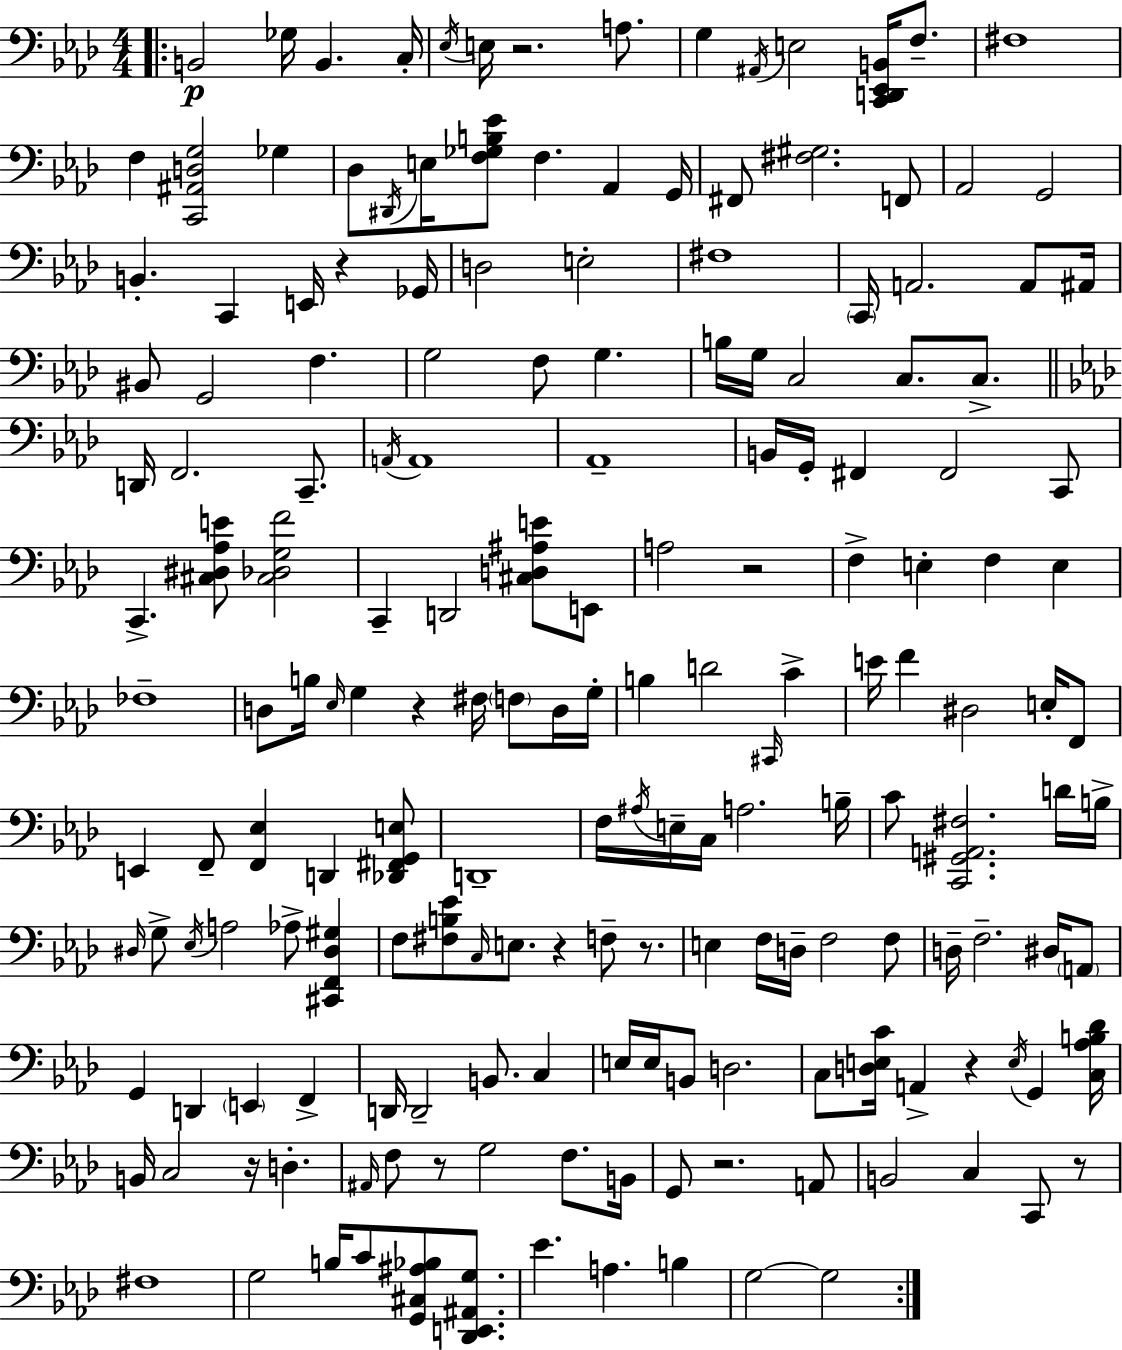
X:1
T:
M:4/4
L:1/8
K:Ab clef=bass
|: !p!=B,,4 _G,/2 =B,,3 .C,/2 | {/E,/2} =E,/2 z6 =A,3/2 | G,2 {/^A,,/2} =E,4 [C,,=D,,_E,,=B,,]/2 !tenuto!F,3/2 | ^F,8 |
F,2 [C,,^A,,=D,G,]4 _G,2 | D, {/^D,,/2} =E,/2 [F,_G,=B,_E] F,3 A,,2 =G,,/2 | ^F,, [^F,^G,]6 =F,, | A,,4 G,,4 |
.=B,,3 C,,2 =E,,/2 z2 _G,,/2 | =D,4 .=E,4 | ^F,8 | C,,/2 =A,,6 =A,, ^A,,/2 |
^B,, G,,4 F,3 | G,4 F, G,3 | =B,/2 G,/2 C,4 C,3/2 !accent!C,3/2 ||
K:Fm clef=bass
=D,,/2 F,,6 !tenuto!C,,3/2 | {/=A,,/2} =A,,8 | !tenuto!A,,8 | =B,,/2 .G,,/2 ^F,,2 ^F,,4 C,, |
!accent!C,,3 [^C,^D,A,=E] [^C,_D,G,F]4 | !tenuto!C,,2 =D,,4 [^C,=D,^A,=E] =E,, | =A,4 z4 | !accent!F,2 .=E,2 F,2 =E,2 |
!tenuto!_F,8 | =D, =B,/2 {E,/2} G,2 z2 ^F,/2 =F, =D,/2 .G,/2 | =B,2 =D4 {^C,,/2} !accent!=C2 | =E/2 F2 ^D,4 .=E,/2 F,, |
=E,,2 !tenuto!F,, [F,,_E,]2 =D,,2 [_D,,^F,,G,,=E,] | !tenuto!=D,,8 | F,/2 {/^A,/2} !tenuto!=E,/2 C,/2 =A,6 !tenuto!=B,/2 | C [C,,^G,,=A,,^F,]6 =D/2 !accent!=B,/2 |
{^D,/2} !accent!G, {/E,/2} =A,4 !accent!_A, [^C,,F,,^D,^G,]2 | F, [^F,=B,E] {C,/2} =E,3/2 z2 !tenuto!=F, z3/2 | =E,2 F,/2 !tenuto!=D,/2 F,4 F, | !tenuto!=D,/2 !tenuto!F,6 ^D,/2 =A,, |
G,,2 =D,,2 =E,,2 !accent!F,,2 | =D,,/2 !tenuto!=D,,4 =B,,3/2 C,2 | =E,/2 =E,/2 =B,, =D,6 | C, [=D,=E,C]/2 !accent!=A,,2 z2 {/=E,/2} G,,2 [C,_A,=B,_D]/2 |
=B,,/2 C,4 z/2 .=D,3 | {^A,,/2} F, z G,4 F,3/2 =B,,/2 | G,, z6 =A,, | =B,,4 C,2 C,, z |
^F,8 | G,4 =B,/2 C [G,,^C,^A,_B,] [D,,=E,,^A,,G,]3/2 | E3 =A,3 =B,2 | G,4- G,4 :|